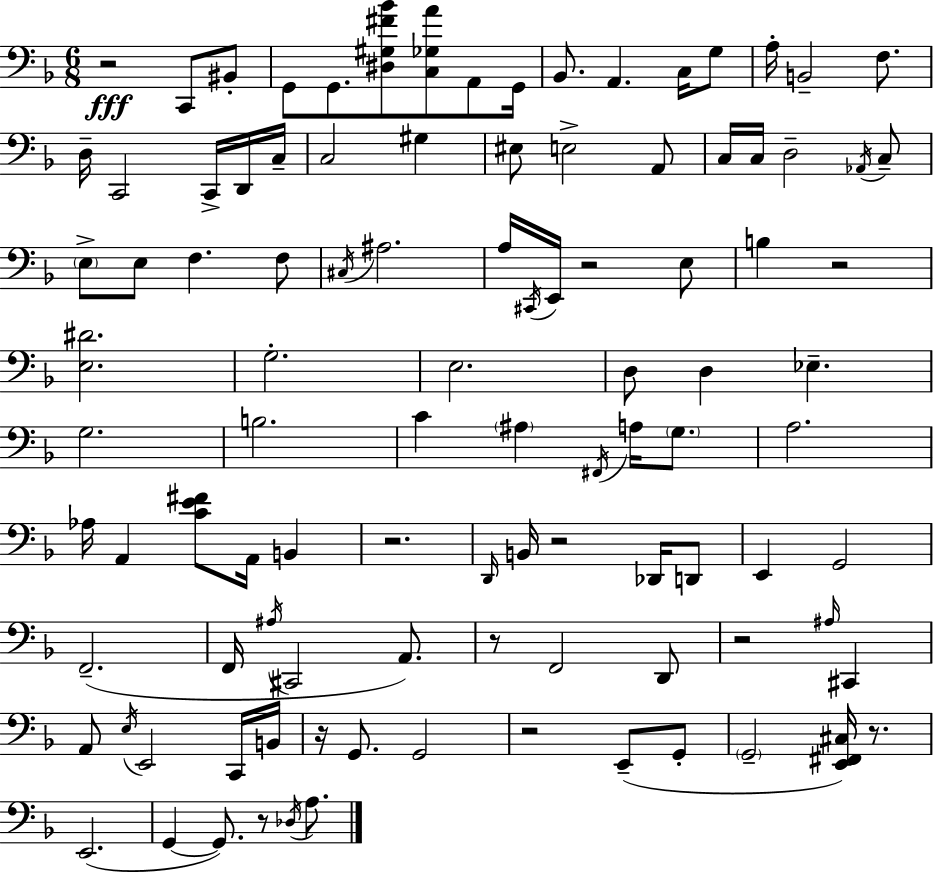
R/h C2/e B#2/e G2/e G2/e. [D#3,G#3,F#4,Bb4]/e [C3,Gb3,A4]/e A2/e G2/s Bb2/e. A2/q. C3/s G3/e A3/s B2/h F3/e. D3/s C2/h C2/s D2/s C3/s C3/h G#3/q E#3/e E3/h A2/e C3/s C3/s D3/h {Ab2/s} C3/e E3/e E3/e F3/q. F3/e {C#3/s} A#3/h. A3/s {C#2/s} E2/s R/h E3/e B3/q R/h [E3,D#4]/h. G3/h. E3/h. D3/e D3/q Eb3/q. G3/h. B3/h. C4/q A#3/q {F#2/s} A3/s G3/e. A3/h. Ab3/s A2/q [C4,E4,F#4]/e A2/s B2/q R/h. {D2/s} B2/s R/h Db2/s D2/e E2/q G2/h F2/h. F2/s {A#3/s} C#2/h A2/e. R/e F2/h D2/e R/h {A#3/s} C#2/q A2/e {E3/s} E2/h C2/s B2/s R/s G2/e. G2/h R/h E2/e G2/e G2/h [E2,F#2,C#3]/s R/e. E2/h. G2/q G2/e. R/e {Db3/s} A3/e.